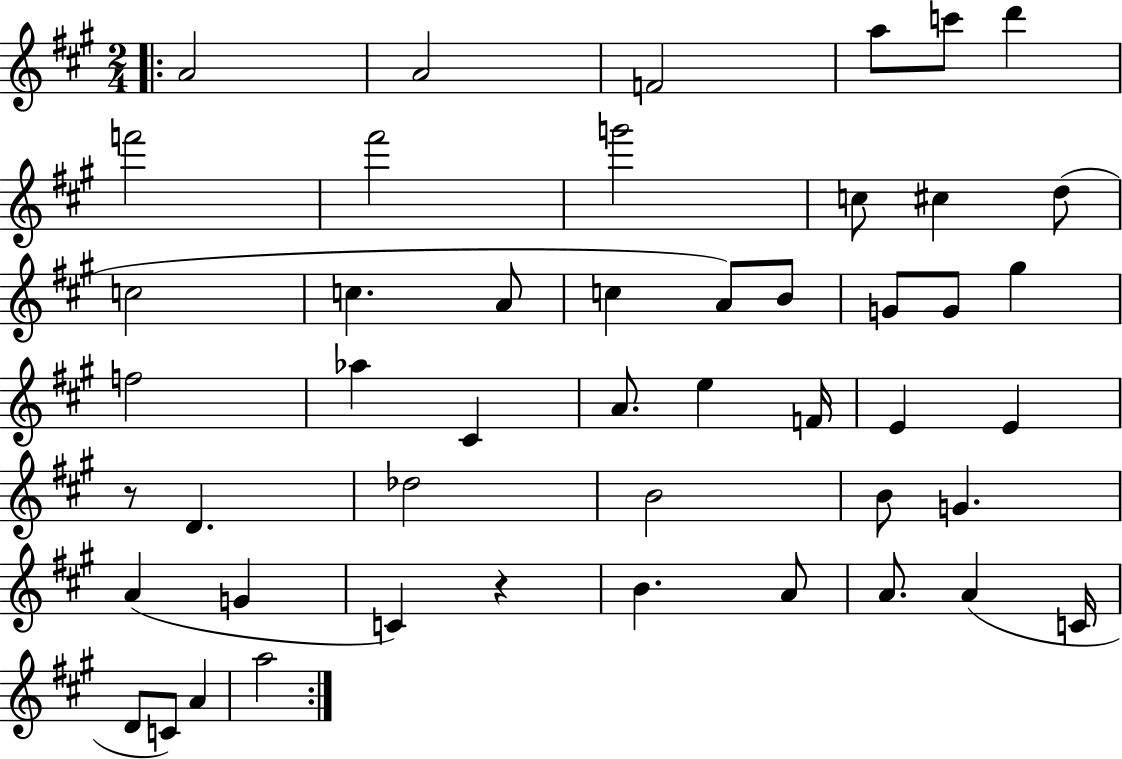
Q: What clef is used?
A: treble